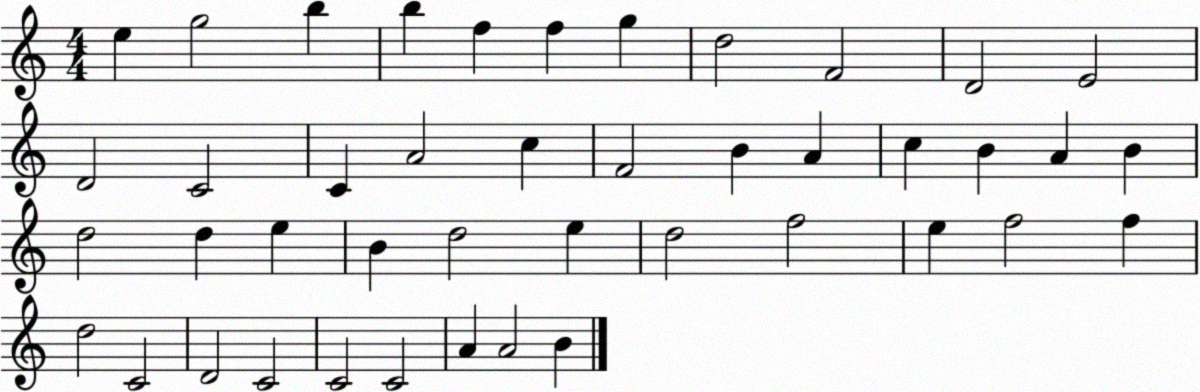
X:1
T:
M:4/4
L:1/8
K:C
e2 g4 b2 | b2 f2 f2 g2 | d4 F4 | D4 E4 |
D4 C4 | C2 A4 c2 | F4 B2 A2 | c2 B2 A2 B2 |
d4 d2 e2 | B2 d4 e2 | d4 f4 | e2 f4 f2 |
d4 C4 | D4 C4 | C4 C4 | A2 A4 B2 |]